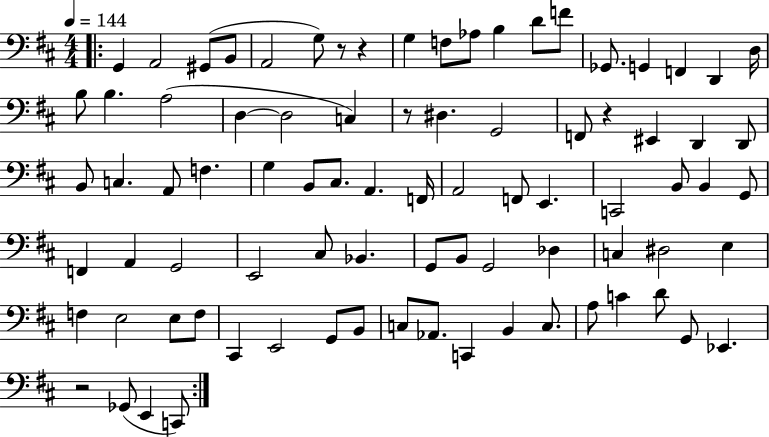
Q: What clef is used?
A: bass